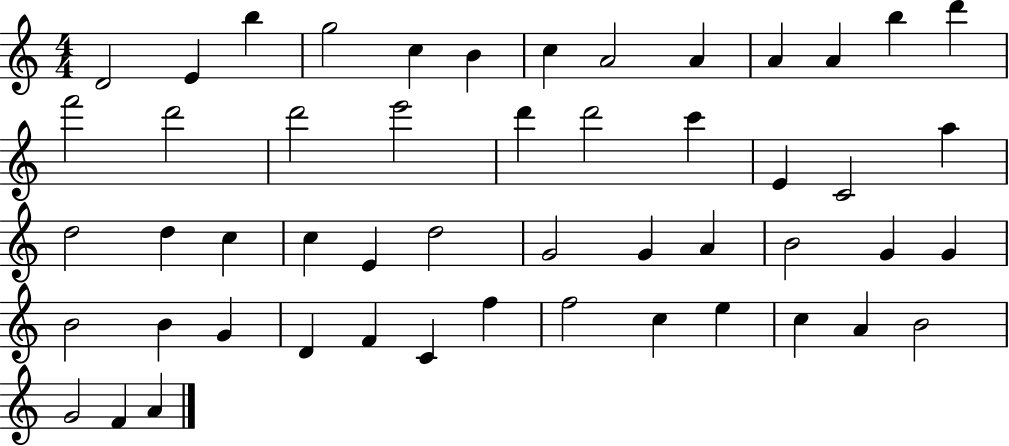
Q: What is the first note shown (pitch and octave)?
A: D4